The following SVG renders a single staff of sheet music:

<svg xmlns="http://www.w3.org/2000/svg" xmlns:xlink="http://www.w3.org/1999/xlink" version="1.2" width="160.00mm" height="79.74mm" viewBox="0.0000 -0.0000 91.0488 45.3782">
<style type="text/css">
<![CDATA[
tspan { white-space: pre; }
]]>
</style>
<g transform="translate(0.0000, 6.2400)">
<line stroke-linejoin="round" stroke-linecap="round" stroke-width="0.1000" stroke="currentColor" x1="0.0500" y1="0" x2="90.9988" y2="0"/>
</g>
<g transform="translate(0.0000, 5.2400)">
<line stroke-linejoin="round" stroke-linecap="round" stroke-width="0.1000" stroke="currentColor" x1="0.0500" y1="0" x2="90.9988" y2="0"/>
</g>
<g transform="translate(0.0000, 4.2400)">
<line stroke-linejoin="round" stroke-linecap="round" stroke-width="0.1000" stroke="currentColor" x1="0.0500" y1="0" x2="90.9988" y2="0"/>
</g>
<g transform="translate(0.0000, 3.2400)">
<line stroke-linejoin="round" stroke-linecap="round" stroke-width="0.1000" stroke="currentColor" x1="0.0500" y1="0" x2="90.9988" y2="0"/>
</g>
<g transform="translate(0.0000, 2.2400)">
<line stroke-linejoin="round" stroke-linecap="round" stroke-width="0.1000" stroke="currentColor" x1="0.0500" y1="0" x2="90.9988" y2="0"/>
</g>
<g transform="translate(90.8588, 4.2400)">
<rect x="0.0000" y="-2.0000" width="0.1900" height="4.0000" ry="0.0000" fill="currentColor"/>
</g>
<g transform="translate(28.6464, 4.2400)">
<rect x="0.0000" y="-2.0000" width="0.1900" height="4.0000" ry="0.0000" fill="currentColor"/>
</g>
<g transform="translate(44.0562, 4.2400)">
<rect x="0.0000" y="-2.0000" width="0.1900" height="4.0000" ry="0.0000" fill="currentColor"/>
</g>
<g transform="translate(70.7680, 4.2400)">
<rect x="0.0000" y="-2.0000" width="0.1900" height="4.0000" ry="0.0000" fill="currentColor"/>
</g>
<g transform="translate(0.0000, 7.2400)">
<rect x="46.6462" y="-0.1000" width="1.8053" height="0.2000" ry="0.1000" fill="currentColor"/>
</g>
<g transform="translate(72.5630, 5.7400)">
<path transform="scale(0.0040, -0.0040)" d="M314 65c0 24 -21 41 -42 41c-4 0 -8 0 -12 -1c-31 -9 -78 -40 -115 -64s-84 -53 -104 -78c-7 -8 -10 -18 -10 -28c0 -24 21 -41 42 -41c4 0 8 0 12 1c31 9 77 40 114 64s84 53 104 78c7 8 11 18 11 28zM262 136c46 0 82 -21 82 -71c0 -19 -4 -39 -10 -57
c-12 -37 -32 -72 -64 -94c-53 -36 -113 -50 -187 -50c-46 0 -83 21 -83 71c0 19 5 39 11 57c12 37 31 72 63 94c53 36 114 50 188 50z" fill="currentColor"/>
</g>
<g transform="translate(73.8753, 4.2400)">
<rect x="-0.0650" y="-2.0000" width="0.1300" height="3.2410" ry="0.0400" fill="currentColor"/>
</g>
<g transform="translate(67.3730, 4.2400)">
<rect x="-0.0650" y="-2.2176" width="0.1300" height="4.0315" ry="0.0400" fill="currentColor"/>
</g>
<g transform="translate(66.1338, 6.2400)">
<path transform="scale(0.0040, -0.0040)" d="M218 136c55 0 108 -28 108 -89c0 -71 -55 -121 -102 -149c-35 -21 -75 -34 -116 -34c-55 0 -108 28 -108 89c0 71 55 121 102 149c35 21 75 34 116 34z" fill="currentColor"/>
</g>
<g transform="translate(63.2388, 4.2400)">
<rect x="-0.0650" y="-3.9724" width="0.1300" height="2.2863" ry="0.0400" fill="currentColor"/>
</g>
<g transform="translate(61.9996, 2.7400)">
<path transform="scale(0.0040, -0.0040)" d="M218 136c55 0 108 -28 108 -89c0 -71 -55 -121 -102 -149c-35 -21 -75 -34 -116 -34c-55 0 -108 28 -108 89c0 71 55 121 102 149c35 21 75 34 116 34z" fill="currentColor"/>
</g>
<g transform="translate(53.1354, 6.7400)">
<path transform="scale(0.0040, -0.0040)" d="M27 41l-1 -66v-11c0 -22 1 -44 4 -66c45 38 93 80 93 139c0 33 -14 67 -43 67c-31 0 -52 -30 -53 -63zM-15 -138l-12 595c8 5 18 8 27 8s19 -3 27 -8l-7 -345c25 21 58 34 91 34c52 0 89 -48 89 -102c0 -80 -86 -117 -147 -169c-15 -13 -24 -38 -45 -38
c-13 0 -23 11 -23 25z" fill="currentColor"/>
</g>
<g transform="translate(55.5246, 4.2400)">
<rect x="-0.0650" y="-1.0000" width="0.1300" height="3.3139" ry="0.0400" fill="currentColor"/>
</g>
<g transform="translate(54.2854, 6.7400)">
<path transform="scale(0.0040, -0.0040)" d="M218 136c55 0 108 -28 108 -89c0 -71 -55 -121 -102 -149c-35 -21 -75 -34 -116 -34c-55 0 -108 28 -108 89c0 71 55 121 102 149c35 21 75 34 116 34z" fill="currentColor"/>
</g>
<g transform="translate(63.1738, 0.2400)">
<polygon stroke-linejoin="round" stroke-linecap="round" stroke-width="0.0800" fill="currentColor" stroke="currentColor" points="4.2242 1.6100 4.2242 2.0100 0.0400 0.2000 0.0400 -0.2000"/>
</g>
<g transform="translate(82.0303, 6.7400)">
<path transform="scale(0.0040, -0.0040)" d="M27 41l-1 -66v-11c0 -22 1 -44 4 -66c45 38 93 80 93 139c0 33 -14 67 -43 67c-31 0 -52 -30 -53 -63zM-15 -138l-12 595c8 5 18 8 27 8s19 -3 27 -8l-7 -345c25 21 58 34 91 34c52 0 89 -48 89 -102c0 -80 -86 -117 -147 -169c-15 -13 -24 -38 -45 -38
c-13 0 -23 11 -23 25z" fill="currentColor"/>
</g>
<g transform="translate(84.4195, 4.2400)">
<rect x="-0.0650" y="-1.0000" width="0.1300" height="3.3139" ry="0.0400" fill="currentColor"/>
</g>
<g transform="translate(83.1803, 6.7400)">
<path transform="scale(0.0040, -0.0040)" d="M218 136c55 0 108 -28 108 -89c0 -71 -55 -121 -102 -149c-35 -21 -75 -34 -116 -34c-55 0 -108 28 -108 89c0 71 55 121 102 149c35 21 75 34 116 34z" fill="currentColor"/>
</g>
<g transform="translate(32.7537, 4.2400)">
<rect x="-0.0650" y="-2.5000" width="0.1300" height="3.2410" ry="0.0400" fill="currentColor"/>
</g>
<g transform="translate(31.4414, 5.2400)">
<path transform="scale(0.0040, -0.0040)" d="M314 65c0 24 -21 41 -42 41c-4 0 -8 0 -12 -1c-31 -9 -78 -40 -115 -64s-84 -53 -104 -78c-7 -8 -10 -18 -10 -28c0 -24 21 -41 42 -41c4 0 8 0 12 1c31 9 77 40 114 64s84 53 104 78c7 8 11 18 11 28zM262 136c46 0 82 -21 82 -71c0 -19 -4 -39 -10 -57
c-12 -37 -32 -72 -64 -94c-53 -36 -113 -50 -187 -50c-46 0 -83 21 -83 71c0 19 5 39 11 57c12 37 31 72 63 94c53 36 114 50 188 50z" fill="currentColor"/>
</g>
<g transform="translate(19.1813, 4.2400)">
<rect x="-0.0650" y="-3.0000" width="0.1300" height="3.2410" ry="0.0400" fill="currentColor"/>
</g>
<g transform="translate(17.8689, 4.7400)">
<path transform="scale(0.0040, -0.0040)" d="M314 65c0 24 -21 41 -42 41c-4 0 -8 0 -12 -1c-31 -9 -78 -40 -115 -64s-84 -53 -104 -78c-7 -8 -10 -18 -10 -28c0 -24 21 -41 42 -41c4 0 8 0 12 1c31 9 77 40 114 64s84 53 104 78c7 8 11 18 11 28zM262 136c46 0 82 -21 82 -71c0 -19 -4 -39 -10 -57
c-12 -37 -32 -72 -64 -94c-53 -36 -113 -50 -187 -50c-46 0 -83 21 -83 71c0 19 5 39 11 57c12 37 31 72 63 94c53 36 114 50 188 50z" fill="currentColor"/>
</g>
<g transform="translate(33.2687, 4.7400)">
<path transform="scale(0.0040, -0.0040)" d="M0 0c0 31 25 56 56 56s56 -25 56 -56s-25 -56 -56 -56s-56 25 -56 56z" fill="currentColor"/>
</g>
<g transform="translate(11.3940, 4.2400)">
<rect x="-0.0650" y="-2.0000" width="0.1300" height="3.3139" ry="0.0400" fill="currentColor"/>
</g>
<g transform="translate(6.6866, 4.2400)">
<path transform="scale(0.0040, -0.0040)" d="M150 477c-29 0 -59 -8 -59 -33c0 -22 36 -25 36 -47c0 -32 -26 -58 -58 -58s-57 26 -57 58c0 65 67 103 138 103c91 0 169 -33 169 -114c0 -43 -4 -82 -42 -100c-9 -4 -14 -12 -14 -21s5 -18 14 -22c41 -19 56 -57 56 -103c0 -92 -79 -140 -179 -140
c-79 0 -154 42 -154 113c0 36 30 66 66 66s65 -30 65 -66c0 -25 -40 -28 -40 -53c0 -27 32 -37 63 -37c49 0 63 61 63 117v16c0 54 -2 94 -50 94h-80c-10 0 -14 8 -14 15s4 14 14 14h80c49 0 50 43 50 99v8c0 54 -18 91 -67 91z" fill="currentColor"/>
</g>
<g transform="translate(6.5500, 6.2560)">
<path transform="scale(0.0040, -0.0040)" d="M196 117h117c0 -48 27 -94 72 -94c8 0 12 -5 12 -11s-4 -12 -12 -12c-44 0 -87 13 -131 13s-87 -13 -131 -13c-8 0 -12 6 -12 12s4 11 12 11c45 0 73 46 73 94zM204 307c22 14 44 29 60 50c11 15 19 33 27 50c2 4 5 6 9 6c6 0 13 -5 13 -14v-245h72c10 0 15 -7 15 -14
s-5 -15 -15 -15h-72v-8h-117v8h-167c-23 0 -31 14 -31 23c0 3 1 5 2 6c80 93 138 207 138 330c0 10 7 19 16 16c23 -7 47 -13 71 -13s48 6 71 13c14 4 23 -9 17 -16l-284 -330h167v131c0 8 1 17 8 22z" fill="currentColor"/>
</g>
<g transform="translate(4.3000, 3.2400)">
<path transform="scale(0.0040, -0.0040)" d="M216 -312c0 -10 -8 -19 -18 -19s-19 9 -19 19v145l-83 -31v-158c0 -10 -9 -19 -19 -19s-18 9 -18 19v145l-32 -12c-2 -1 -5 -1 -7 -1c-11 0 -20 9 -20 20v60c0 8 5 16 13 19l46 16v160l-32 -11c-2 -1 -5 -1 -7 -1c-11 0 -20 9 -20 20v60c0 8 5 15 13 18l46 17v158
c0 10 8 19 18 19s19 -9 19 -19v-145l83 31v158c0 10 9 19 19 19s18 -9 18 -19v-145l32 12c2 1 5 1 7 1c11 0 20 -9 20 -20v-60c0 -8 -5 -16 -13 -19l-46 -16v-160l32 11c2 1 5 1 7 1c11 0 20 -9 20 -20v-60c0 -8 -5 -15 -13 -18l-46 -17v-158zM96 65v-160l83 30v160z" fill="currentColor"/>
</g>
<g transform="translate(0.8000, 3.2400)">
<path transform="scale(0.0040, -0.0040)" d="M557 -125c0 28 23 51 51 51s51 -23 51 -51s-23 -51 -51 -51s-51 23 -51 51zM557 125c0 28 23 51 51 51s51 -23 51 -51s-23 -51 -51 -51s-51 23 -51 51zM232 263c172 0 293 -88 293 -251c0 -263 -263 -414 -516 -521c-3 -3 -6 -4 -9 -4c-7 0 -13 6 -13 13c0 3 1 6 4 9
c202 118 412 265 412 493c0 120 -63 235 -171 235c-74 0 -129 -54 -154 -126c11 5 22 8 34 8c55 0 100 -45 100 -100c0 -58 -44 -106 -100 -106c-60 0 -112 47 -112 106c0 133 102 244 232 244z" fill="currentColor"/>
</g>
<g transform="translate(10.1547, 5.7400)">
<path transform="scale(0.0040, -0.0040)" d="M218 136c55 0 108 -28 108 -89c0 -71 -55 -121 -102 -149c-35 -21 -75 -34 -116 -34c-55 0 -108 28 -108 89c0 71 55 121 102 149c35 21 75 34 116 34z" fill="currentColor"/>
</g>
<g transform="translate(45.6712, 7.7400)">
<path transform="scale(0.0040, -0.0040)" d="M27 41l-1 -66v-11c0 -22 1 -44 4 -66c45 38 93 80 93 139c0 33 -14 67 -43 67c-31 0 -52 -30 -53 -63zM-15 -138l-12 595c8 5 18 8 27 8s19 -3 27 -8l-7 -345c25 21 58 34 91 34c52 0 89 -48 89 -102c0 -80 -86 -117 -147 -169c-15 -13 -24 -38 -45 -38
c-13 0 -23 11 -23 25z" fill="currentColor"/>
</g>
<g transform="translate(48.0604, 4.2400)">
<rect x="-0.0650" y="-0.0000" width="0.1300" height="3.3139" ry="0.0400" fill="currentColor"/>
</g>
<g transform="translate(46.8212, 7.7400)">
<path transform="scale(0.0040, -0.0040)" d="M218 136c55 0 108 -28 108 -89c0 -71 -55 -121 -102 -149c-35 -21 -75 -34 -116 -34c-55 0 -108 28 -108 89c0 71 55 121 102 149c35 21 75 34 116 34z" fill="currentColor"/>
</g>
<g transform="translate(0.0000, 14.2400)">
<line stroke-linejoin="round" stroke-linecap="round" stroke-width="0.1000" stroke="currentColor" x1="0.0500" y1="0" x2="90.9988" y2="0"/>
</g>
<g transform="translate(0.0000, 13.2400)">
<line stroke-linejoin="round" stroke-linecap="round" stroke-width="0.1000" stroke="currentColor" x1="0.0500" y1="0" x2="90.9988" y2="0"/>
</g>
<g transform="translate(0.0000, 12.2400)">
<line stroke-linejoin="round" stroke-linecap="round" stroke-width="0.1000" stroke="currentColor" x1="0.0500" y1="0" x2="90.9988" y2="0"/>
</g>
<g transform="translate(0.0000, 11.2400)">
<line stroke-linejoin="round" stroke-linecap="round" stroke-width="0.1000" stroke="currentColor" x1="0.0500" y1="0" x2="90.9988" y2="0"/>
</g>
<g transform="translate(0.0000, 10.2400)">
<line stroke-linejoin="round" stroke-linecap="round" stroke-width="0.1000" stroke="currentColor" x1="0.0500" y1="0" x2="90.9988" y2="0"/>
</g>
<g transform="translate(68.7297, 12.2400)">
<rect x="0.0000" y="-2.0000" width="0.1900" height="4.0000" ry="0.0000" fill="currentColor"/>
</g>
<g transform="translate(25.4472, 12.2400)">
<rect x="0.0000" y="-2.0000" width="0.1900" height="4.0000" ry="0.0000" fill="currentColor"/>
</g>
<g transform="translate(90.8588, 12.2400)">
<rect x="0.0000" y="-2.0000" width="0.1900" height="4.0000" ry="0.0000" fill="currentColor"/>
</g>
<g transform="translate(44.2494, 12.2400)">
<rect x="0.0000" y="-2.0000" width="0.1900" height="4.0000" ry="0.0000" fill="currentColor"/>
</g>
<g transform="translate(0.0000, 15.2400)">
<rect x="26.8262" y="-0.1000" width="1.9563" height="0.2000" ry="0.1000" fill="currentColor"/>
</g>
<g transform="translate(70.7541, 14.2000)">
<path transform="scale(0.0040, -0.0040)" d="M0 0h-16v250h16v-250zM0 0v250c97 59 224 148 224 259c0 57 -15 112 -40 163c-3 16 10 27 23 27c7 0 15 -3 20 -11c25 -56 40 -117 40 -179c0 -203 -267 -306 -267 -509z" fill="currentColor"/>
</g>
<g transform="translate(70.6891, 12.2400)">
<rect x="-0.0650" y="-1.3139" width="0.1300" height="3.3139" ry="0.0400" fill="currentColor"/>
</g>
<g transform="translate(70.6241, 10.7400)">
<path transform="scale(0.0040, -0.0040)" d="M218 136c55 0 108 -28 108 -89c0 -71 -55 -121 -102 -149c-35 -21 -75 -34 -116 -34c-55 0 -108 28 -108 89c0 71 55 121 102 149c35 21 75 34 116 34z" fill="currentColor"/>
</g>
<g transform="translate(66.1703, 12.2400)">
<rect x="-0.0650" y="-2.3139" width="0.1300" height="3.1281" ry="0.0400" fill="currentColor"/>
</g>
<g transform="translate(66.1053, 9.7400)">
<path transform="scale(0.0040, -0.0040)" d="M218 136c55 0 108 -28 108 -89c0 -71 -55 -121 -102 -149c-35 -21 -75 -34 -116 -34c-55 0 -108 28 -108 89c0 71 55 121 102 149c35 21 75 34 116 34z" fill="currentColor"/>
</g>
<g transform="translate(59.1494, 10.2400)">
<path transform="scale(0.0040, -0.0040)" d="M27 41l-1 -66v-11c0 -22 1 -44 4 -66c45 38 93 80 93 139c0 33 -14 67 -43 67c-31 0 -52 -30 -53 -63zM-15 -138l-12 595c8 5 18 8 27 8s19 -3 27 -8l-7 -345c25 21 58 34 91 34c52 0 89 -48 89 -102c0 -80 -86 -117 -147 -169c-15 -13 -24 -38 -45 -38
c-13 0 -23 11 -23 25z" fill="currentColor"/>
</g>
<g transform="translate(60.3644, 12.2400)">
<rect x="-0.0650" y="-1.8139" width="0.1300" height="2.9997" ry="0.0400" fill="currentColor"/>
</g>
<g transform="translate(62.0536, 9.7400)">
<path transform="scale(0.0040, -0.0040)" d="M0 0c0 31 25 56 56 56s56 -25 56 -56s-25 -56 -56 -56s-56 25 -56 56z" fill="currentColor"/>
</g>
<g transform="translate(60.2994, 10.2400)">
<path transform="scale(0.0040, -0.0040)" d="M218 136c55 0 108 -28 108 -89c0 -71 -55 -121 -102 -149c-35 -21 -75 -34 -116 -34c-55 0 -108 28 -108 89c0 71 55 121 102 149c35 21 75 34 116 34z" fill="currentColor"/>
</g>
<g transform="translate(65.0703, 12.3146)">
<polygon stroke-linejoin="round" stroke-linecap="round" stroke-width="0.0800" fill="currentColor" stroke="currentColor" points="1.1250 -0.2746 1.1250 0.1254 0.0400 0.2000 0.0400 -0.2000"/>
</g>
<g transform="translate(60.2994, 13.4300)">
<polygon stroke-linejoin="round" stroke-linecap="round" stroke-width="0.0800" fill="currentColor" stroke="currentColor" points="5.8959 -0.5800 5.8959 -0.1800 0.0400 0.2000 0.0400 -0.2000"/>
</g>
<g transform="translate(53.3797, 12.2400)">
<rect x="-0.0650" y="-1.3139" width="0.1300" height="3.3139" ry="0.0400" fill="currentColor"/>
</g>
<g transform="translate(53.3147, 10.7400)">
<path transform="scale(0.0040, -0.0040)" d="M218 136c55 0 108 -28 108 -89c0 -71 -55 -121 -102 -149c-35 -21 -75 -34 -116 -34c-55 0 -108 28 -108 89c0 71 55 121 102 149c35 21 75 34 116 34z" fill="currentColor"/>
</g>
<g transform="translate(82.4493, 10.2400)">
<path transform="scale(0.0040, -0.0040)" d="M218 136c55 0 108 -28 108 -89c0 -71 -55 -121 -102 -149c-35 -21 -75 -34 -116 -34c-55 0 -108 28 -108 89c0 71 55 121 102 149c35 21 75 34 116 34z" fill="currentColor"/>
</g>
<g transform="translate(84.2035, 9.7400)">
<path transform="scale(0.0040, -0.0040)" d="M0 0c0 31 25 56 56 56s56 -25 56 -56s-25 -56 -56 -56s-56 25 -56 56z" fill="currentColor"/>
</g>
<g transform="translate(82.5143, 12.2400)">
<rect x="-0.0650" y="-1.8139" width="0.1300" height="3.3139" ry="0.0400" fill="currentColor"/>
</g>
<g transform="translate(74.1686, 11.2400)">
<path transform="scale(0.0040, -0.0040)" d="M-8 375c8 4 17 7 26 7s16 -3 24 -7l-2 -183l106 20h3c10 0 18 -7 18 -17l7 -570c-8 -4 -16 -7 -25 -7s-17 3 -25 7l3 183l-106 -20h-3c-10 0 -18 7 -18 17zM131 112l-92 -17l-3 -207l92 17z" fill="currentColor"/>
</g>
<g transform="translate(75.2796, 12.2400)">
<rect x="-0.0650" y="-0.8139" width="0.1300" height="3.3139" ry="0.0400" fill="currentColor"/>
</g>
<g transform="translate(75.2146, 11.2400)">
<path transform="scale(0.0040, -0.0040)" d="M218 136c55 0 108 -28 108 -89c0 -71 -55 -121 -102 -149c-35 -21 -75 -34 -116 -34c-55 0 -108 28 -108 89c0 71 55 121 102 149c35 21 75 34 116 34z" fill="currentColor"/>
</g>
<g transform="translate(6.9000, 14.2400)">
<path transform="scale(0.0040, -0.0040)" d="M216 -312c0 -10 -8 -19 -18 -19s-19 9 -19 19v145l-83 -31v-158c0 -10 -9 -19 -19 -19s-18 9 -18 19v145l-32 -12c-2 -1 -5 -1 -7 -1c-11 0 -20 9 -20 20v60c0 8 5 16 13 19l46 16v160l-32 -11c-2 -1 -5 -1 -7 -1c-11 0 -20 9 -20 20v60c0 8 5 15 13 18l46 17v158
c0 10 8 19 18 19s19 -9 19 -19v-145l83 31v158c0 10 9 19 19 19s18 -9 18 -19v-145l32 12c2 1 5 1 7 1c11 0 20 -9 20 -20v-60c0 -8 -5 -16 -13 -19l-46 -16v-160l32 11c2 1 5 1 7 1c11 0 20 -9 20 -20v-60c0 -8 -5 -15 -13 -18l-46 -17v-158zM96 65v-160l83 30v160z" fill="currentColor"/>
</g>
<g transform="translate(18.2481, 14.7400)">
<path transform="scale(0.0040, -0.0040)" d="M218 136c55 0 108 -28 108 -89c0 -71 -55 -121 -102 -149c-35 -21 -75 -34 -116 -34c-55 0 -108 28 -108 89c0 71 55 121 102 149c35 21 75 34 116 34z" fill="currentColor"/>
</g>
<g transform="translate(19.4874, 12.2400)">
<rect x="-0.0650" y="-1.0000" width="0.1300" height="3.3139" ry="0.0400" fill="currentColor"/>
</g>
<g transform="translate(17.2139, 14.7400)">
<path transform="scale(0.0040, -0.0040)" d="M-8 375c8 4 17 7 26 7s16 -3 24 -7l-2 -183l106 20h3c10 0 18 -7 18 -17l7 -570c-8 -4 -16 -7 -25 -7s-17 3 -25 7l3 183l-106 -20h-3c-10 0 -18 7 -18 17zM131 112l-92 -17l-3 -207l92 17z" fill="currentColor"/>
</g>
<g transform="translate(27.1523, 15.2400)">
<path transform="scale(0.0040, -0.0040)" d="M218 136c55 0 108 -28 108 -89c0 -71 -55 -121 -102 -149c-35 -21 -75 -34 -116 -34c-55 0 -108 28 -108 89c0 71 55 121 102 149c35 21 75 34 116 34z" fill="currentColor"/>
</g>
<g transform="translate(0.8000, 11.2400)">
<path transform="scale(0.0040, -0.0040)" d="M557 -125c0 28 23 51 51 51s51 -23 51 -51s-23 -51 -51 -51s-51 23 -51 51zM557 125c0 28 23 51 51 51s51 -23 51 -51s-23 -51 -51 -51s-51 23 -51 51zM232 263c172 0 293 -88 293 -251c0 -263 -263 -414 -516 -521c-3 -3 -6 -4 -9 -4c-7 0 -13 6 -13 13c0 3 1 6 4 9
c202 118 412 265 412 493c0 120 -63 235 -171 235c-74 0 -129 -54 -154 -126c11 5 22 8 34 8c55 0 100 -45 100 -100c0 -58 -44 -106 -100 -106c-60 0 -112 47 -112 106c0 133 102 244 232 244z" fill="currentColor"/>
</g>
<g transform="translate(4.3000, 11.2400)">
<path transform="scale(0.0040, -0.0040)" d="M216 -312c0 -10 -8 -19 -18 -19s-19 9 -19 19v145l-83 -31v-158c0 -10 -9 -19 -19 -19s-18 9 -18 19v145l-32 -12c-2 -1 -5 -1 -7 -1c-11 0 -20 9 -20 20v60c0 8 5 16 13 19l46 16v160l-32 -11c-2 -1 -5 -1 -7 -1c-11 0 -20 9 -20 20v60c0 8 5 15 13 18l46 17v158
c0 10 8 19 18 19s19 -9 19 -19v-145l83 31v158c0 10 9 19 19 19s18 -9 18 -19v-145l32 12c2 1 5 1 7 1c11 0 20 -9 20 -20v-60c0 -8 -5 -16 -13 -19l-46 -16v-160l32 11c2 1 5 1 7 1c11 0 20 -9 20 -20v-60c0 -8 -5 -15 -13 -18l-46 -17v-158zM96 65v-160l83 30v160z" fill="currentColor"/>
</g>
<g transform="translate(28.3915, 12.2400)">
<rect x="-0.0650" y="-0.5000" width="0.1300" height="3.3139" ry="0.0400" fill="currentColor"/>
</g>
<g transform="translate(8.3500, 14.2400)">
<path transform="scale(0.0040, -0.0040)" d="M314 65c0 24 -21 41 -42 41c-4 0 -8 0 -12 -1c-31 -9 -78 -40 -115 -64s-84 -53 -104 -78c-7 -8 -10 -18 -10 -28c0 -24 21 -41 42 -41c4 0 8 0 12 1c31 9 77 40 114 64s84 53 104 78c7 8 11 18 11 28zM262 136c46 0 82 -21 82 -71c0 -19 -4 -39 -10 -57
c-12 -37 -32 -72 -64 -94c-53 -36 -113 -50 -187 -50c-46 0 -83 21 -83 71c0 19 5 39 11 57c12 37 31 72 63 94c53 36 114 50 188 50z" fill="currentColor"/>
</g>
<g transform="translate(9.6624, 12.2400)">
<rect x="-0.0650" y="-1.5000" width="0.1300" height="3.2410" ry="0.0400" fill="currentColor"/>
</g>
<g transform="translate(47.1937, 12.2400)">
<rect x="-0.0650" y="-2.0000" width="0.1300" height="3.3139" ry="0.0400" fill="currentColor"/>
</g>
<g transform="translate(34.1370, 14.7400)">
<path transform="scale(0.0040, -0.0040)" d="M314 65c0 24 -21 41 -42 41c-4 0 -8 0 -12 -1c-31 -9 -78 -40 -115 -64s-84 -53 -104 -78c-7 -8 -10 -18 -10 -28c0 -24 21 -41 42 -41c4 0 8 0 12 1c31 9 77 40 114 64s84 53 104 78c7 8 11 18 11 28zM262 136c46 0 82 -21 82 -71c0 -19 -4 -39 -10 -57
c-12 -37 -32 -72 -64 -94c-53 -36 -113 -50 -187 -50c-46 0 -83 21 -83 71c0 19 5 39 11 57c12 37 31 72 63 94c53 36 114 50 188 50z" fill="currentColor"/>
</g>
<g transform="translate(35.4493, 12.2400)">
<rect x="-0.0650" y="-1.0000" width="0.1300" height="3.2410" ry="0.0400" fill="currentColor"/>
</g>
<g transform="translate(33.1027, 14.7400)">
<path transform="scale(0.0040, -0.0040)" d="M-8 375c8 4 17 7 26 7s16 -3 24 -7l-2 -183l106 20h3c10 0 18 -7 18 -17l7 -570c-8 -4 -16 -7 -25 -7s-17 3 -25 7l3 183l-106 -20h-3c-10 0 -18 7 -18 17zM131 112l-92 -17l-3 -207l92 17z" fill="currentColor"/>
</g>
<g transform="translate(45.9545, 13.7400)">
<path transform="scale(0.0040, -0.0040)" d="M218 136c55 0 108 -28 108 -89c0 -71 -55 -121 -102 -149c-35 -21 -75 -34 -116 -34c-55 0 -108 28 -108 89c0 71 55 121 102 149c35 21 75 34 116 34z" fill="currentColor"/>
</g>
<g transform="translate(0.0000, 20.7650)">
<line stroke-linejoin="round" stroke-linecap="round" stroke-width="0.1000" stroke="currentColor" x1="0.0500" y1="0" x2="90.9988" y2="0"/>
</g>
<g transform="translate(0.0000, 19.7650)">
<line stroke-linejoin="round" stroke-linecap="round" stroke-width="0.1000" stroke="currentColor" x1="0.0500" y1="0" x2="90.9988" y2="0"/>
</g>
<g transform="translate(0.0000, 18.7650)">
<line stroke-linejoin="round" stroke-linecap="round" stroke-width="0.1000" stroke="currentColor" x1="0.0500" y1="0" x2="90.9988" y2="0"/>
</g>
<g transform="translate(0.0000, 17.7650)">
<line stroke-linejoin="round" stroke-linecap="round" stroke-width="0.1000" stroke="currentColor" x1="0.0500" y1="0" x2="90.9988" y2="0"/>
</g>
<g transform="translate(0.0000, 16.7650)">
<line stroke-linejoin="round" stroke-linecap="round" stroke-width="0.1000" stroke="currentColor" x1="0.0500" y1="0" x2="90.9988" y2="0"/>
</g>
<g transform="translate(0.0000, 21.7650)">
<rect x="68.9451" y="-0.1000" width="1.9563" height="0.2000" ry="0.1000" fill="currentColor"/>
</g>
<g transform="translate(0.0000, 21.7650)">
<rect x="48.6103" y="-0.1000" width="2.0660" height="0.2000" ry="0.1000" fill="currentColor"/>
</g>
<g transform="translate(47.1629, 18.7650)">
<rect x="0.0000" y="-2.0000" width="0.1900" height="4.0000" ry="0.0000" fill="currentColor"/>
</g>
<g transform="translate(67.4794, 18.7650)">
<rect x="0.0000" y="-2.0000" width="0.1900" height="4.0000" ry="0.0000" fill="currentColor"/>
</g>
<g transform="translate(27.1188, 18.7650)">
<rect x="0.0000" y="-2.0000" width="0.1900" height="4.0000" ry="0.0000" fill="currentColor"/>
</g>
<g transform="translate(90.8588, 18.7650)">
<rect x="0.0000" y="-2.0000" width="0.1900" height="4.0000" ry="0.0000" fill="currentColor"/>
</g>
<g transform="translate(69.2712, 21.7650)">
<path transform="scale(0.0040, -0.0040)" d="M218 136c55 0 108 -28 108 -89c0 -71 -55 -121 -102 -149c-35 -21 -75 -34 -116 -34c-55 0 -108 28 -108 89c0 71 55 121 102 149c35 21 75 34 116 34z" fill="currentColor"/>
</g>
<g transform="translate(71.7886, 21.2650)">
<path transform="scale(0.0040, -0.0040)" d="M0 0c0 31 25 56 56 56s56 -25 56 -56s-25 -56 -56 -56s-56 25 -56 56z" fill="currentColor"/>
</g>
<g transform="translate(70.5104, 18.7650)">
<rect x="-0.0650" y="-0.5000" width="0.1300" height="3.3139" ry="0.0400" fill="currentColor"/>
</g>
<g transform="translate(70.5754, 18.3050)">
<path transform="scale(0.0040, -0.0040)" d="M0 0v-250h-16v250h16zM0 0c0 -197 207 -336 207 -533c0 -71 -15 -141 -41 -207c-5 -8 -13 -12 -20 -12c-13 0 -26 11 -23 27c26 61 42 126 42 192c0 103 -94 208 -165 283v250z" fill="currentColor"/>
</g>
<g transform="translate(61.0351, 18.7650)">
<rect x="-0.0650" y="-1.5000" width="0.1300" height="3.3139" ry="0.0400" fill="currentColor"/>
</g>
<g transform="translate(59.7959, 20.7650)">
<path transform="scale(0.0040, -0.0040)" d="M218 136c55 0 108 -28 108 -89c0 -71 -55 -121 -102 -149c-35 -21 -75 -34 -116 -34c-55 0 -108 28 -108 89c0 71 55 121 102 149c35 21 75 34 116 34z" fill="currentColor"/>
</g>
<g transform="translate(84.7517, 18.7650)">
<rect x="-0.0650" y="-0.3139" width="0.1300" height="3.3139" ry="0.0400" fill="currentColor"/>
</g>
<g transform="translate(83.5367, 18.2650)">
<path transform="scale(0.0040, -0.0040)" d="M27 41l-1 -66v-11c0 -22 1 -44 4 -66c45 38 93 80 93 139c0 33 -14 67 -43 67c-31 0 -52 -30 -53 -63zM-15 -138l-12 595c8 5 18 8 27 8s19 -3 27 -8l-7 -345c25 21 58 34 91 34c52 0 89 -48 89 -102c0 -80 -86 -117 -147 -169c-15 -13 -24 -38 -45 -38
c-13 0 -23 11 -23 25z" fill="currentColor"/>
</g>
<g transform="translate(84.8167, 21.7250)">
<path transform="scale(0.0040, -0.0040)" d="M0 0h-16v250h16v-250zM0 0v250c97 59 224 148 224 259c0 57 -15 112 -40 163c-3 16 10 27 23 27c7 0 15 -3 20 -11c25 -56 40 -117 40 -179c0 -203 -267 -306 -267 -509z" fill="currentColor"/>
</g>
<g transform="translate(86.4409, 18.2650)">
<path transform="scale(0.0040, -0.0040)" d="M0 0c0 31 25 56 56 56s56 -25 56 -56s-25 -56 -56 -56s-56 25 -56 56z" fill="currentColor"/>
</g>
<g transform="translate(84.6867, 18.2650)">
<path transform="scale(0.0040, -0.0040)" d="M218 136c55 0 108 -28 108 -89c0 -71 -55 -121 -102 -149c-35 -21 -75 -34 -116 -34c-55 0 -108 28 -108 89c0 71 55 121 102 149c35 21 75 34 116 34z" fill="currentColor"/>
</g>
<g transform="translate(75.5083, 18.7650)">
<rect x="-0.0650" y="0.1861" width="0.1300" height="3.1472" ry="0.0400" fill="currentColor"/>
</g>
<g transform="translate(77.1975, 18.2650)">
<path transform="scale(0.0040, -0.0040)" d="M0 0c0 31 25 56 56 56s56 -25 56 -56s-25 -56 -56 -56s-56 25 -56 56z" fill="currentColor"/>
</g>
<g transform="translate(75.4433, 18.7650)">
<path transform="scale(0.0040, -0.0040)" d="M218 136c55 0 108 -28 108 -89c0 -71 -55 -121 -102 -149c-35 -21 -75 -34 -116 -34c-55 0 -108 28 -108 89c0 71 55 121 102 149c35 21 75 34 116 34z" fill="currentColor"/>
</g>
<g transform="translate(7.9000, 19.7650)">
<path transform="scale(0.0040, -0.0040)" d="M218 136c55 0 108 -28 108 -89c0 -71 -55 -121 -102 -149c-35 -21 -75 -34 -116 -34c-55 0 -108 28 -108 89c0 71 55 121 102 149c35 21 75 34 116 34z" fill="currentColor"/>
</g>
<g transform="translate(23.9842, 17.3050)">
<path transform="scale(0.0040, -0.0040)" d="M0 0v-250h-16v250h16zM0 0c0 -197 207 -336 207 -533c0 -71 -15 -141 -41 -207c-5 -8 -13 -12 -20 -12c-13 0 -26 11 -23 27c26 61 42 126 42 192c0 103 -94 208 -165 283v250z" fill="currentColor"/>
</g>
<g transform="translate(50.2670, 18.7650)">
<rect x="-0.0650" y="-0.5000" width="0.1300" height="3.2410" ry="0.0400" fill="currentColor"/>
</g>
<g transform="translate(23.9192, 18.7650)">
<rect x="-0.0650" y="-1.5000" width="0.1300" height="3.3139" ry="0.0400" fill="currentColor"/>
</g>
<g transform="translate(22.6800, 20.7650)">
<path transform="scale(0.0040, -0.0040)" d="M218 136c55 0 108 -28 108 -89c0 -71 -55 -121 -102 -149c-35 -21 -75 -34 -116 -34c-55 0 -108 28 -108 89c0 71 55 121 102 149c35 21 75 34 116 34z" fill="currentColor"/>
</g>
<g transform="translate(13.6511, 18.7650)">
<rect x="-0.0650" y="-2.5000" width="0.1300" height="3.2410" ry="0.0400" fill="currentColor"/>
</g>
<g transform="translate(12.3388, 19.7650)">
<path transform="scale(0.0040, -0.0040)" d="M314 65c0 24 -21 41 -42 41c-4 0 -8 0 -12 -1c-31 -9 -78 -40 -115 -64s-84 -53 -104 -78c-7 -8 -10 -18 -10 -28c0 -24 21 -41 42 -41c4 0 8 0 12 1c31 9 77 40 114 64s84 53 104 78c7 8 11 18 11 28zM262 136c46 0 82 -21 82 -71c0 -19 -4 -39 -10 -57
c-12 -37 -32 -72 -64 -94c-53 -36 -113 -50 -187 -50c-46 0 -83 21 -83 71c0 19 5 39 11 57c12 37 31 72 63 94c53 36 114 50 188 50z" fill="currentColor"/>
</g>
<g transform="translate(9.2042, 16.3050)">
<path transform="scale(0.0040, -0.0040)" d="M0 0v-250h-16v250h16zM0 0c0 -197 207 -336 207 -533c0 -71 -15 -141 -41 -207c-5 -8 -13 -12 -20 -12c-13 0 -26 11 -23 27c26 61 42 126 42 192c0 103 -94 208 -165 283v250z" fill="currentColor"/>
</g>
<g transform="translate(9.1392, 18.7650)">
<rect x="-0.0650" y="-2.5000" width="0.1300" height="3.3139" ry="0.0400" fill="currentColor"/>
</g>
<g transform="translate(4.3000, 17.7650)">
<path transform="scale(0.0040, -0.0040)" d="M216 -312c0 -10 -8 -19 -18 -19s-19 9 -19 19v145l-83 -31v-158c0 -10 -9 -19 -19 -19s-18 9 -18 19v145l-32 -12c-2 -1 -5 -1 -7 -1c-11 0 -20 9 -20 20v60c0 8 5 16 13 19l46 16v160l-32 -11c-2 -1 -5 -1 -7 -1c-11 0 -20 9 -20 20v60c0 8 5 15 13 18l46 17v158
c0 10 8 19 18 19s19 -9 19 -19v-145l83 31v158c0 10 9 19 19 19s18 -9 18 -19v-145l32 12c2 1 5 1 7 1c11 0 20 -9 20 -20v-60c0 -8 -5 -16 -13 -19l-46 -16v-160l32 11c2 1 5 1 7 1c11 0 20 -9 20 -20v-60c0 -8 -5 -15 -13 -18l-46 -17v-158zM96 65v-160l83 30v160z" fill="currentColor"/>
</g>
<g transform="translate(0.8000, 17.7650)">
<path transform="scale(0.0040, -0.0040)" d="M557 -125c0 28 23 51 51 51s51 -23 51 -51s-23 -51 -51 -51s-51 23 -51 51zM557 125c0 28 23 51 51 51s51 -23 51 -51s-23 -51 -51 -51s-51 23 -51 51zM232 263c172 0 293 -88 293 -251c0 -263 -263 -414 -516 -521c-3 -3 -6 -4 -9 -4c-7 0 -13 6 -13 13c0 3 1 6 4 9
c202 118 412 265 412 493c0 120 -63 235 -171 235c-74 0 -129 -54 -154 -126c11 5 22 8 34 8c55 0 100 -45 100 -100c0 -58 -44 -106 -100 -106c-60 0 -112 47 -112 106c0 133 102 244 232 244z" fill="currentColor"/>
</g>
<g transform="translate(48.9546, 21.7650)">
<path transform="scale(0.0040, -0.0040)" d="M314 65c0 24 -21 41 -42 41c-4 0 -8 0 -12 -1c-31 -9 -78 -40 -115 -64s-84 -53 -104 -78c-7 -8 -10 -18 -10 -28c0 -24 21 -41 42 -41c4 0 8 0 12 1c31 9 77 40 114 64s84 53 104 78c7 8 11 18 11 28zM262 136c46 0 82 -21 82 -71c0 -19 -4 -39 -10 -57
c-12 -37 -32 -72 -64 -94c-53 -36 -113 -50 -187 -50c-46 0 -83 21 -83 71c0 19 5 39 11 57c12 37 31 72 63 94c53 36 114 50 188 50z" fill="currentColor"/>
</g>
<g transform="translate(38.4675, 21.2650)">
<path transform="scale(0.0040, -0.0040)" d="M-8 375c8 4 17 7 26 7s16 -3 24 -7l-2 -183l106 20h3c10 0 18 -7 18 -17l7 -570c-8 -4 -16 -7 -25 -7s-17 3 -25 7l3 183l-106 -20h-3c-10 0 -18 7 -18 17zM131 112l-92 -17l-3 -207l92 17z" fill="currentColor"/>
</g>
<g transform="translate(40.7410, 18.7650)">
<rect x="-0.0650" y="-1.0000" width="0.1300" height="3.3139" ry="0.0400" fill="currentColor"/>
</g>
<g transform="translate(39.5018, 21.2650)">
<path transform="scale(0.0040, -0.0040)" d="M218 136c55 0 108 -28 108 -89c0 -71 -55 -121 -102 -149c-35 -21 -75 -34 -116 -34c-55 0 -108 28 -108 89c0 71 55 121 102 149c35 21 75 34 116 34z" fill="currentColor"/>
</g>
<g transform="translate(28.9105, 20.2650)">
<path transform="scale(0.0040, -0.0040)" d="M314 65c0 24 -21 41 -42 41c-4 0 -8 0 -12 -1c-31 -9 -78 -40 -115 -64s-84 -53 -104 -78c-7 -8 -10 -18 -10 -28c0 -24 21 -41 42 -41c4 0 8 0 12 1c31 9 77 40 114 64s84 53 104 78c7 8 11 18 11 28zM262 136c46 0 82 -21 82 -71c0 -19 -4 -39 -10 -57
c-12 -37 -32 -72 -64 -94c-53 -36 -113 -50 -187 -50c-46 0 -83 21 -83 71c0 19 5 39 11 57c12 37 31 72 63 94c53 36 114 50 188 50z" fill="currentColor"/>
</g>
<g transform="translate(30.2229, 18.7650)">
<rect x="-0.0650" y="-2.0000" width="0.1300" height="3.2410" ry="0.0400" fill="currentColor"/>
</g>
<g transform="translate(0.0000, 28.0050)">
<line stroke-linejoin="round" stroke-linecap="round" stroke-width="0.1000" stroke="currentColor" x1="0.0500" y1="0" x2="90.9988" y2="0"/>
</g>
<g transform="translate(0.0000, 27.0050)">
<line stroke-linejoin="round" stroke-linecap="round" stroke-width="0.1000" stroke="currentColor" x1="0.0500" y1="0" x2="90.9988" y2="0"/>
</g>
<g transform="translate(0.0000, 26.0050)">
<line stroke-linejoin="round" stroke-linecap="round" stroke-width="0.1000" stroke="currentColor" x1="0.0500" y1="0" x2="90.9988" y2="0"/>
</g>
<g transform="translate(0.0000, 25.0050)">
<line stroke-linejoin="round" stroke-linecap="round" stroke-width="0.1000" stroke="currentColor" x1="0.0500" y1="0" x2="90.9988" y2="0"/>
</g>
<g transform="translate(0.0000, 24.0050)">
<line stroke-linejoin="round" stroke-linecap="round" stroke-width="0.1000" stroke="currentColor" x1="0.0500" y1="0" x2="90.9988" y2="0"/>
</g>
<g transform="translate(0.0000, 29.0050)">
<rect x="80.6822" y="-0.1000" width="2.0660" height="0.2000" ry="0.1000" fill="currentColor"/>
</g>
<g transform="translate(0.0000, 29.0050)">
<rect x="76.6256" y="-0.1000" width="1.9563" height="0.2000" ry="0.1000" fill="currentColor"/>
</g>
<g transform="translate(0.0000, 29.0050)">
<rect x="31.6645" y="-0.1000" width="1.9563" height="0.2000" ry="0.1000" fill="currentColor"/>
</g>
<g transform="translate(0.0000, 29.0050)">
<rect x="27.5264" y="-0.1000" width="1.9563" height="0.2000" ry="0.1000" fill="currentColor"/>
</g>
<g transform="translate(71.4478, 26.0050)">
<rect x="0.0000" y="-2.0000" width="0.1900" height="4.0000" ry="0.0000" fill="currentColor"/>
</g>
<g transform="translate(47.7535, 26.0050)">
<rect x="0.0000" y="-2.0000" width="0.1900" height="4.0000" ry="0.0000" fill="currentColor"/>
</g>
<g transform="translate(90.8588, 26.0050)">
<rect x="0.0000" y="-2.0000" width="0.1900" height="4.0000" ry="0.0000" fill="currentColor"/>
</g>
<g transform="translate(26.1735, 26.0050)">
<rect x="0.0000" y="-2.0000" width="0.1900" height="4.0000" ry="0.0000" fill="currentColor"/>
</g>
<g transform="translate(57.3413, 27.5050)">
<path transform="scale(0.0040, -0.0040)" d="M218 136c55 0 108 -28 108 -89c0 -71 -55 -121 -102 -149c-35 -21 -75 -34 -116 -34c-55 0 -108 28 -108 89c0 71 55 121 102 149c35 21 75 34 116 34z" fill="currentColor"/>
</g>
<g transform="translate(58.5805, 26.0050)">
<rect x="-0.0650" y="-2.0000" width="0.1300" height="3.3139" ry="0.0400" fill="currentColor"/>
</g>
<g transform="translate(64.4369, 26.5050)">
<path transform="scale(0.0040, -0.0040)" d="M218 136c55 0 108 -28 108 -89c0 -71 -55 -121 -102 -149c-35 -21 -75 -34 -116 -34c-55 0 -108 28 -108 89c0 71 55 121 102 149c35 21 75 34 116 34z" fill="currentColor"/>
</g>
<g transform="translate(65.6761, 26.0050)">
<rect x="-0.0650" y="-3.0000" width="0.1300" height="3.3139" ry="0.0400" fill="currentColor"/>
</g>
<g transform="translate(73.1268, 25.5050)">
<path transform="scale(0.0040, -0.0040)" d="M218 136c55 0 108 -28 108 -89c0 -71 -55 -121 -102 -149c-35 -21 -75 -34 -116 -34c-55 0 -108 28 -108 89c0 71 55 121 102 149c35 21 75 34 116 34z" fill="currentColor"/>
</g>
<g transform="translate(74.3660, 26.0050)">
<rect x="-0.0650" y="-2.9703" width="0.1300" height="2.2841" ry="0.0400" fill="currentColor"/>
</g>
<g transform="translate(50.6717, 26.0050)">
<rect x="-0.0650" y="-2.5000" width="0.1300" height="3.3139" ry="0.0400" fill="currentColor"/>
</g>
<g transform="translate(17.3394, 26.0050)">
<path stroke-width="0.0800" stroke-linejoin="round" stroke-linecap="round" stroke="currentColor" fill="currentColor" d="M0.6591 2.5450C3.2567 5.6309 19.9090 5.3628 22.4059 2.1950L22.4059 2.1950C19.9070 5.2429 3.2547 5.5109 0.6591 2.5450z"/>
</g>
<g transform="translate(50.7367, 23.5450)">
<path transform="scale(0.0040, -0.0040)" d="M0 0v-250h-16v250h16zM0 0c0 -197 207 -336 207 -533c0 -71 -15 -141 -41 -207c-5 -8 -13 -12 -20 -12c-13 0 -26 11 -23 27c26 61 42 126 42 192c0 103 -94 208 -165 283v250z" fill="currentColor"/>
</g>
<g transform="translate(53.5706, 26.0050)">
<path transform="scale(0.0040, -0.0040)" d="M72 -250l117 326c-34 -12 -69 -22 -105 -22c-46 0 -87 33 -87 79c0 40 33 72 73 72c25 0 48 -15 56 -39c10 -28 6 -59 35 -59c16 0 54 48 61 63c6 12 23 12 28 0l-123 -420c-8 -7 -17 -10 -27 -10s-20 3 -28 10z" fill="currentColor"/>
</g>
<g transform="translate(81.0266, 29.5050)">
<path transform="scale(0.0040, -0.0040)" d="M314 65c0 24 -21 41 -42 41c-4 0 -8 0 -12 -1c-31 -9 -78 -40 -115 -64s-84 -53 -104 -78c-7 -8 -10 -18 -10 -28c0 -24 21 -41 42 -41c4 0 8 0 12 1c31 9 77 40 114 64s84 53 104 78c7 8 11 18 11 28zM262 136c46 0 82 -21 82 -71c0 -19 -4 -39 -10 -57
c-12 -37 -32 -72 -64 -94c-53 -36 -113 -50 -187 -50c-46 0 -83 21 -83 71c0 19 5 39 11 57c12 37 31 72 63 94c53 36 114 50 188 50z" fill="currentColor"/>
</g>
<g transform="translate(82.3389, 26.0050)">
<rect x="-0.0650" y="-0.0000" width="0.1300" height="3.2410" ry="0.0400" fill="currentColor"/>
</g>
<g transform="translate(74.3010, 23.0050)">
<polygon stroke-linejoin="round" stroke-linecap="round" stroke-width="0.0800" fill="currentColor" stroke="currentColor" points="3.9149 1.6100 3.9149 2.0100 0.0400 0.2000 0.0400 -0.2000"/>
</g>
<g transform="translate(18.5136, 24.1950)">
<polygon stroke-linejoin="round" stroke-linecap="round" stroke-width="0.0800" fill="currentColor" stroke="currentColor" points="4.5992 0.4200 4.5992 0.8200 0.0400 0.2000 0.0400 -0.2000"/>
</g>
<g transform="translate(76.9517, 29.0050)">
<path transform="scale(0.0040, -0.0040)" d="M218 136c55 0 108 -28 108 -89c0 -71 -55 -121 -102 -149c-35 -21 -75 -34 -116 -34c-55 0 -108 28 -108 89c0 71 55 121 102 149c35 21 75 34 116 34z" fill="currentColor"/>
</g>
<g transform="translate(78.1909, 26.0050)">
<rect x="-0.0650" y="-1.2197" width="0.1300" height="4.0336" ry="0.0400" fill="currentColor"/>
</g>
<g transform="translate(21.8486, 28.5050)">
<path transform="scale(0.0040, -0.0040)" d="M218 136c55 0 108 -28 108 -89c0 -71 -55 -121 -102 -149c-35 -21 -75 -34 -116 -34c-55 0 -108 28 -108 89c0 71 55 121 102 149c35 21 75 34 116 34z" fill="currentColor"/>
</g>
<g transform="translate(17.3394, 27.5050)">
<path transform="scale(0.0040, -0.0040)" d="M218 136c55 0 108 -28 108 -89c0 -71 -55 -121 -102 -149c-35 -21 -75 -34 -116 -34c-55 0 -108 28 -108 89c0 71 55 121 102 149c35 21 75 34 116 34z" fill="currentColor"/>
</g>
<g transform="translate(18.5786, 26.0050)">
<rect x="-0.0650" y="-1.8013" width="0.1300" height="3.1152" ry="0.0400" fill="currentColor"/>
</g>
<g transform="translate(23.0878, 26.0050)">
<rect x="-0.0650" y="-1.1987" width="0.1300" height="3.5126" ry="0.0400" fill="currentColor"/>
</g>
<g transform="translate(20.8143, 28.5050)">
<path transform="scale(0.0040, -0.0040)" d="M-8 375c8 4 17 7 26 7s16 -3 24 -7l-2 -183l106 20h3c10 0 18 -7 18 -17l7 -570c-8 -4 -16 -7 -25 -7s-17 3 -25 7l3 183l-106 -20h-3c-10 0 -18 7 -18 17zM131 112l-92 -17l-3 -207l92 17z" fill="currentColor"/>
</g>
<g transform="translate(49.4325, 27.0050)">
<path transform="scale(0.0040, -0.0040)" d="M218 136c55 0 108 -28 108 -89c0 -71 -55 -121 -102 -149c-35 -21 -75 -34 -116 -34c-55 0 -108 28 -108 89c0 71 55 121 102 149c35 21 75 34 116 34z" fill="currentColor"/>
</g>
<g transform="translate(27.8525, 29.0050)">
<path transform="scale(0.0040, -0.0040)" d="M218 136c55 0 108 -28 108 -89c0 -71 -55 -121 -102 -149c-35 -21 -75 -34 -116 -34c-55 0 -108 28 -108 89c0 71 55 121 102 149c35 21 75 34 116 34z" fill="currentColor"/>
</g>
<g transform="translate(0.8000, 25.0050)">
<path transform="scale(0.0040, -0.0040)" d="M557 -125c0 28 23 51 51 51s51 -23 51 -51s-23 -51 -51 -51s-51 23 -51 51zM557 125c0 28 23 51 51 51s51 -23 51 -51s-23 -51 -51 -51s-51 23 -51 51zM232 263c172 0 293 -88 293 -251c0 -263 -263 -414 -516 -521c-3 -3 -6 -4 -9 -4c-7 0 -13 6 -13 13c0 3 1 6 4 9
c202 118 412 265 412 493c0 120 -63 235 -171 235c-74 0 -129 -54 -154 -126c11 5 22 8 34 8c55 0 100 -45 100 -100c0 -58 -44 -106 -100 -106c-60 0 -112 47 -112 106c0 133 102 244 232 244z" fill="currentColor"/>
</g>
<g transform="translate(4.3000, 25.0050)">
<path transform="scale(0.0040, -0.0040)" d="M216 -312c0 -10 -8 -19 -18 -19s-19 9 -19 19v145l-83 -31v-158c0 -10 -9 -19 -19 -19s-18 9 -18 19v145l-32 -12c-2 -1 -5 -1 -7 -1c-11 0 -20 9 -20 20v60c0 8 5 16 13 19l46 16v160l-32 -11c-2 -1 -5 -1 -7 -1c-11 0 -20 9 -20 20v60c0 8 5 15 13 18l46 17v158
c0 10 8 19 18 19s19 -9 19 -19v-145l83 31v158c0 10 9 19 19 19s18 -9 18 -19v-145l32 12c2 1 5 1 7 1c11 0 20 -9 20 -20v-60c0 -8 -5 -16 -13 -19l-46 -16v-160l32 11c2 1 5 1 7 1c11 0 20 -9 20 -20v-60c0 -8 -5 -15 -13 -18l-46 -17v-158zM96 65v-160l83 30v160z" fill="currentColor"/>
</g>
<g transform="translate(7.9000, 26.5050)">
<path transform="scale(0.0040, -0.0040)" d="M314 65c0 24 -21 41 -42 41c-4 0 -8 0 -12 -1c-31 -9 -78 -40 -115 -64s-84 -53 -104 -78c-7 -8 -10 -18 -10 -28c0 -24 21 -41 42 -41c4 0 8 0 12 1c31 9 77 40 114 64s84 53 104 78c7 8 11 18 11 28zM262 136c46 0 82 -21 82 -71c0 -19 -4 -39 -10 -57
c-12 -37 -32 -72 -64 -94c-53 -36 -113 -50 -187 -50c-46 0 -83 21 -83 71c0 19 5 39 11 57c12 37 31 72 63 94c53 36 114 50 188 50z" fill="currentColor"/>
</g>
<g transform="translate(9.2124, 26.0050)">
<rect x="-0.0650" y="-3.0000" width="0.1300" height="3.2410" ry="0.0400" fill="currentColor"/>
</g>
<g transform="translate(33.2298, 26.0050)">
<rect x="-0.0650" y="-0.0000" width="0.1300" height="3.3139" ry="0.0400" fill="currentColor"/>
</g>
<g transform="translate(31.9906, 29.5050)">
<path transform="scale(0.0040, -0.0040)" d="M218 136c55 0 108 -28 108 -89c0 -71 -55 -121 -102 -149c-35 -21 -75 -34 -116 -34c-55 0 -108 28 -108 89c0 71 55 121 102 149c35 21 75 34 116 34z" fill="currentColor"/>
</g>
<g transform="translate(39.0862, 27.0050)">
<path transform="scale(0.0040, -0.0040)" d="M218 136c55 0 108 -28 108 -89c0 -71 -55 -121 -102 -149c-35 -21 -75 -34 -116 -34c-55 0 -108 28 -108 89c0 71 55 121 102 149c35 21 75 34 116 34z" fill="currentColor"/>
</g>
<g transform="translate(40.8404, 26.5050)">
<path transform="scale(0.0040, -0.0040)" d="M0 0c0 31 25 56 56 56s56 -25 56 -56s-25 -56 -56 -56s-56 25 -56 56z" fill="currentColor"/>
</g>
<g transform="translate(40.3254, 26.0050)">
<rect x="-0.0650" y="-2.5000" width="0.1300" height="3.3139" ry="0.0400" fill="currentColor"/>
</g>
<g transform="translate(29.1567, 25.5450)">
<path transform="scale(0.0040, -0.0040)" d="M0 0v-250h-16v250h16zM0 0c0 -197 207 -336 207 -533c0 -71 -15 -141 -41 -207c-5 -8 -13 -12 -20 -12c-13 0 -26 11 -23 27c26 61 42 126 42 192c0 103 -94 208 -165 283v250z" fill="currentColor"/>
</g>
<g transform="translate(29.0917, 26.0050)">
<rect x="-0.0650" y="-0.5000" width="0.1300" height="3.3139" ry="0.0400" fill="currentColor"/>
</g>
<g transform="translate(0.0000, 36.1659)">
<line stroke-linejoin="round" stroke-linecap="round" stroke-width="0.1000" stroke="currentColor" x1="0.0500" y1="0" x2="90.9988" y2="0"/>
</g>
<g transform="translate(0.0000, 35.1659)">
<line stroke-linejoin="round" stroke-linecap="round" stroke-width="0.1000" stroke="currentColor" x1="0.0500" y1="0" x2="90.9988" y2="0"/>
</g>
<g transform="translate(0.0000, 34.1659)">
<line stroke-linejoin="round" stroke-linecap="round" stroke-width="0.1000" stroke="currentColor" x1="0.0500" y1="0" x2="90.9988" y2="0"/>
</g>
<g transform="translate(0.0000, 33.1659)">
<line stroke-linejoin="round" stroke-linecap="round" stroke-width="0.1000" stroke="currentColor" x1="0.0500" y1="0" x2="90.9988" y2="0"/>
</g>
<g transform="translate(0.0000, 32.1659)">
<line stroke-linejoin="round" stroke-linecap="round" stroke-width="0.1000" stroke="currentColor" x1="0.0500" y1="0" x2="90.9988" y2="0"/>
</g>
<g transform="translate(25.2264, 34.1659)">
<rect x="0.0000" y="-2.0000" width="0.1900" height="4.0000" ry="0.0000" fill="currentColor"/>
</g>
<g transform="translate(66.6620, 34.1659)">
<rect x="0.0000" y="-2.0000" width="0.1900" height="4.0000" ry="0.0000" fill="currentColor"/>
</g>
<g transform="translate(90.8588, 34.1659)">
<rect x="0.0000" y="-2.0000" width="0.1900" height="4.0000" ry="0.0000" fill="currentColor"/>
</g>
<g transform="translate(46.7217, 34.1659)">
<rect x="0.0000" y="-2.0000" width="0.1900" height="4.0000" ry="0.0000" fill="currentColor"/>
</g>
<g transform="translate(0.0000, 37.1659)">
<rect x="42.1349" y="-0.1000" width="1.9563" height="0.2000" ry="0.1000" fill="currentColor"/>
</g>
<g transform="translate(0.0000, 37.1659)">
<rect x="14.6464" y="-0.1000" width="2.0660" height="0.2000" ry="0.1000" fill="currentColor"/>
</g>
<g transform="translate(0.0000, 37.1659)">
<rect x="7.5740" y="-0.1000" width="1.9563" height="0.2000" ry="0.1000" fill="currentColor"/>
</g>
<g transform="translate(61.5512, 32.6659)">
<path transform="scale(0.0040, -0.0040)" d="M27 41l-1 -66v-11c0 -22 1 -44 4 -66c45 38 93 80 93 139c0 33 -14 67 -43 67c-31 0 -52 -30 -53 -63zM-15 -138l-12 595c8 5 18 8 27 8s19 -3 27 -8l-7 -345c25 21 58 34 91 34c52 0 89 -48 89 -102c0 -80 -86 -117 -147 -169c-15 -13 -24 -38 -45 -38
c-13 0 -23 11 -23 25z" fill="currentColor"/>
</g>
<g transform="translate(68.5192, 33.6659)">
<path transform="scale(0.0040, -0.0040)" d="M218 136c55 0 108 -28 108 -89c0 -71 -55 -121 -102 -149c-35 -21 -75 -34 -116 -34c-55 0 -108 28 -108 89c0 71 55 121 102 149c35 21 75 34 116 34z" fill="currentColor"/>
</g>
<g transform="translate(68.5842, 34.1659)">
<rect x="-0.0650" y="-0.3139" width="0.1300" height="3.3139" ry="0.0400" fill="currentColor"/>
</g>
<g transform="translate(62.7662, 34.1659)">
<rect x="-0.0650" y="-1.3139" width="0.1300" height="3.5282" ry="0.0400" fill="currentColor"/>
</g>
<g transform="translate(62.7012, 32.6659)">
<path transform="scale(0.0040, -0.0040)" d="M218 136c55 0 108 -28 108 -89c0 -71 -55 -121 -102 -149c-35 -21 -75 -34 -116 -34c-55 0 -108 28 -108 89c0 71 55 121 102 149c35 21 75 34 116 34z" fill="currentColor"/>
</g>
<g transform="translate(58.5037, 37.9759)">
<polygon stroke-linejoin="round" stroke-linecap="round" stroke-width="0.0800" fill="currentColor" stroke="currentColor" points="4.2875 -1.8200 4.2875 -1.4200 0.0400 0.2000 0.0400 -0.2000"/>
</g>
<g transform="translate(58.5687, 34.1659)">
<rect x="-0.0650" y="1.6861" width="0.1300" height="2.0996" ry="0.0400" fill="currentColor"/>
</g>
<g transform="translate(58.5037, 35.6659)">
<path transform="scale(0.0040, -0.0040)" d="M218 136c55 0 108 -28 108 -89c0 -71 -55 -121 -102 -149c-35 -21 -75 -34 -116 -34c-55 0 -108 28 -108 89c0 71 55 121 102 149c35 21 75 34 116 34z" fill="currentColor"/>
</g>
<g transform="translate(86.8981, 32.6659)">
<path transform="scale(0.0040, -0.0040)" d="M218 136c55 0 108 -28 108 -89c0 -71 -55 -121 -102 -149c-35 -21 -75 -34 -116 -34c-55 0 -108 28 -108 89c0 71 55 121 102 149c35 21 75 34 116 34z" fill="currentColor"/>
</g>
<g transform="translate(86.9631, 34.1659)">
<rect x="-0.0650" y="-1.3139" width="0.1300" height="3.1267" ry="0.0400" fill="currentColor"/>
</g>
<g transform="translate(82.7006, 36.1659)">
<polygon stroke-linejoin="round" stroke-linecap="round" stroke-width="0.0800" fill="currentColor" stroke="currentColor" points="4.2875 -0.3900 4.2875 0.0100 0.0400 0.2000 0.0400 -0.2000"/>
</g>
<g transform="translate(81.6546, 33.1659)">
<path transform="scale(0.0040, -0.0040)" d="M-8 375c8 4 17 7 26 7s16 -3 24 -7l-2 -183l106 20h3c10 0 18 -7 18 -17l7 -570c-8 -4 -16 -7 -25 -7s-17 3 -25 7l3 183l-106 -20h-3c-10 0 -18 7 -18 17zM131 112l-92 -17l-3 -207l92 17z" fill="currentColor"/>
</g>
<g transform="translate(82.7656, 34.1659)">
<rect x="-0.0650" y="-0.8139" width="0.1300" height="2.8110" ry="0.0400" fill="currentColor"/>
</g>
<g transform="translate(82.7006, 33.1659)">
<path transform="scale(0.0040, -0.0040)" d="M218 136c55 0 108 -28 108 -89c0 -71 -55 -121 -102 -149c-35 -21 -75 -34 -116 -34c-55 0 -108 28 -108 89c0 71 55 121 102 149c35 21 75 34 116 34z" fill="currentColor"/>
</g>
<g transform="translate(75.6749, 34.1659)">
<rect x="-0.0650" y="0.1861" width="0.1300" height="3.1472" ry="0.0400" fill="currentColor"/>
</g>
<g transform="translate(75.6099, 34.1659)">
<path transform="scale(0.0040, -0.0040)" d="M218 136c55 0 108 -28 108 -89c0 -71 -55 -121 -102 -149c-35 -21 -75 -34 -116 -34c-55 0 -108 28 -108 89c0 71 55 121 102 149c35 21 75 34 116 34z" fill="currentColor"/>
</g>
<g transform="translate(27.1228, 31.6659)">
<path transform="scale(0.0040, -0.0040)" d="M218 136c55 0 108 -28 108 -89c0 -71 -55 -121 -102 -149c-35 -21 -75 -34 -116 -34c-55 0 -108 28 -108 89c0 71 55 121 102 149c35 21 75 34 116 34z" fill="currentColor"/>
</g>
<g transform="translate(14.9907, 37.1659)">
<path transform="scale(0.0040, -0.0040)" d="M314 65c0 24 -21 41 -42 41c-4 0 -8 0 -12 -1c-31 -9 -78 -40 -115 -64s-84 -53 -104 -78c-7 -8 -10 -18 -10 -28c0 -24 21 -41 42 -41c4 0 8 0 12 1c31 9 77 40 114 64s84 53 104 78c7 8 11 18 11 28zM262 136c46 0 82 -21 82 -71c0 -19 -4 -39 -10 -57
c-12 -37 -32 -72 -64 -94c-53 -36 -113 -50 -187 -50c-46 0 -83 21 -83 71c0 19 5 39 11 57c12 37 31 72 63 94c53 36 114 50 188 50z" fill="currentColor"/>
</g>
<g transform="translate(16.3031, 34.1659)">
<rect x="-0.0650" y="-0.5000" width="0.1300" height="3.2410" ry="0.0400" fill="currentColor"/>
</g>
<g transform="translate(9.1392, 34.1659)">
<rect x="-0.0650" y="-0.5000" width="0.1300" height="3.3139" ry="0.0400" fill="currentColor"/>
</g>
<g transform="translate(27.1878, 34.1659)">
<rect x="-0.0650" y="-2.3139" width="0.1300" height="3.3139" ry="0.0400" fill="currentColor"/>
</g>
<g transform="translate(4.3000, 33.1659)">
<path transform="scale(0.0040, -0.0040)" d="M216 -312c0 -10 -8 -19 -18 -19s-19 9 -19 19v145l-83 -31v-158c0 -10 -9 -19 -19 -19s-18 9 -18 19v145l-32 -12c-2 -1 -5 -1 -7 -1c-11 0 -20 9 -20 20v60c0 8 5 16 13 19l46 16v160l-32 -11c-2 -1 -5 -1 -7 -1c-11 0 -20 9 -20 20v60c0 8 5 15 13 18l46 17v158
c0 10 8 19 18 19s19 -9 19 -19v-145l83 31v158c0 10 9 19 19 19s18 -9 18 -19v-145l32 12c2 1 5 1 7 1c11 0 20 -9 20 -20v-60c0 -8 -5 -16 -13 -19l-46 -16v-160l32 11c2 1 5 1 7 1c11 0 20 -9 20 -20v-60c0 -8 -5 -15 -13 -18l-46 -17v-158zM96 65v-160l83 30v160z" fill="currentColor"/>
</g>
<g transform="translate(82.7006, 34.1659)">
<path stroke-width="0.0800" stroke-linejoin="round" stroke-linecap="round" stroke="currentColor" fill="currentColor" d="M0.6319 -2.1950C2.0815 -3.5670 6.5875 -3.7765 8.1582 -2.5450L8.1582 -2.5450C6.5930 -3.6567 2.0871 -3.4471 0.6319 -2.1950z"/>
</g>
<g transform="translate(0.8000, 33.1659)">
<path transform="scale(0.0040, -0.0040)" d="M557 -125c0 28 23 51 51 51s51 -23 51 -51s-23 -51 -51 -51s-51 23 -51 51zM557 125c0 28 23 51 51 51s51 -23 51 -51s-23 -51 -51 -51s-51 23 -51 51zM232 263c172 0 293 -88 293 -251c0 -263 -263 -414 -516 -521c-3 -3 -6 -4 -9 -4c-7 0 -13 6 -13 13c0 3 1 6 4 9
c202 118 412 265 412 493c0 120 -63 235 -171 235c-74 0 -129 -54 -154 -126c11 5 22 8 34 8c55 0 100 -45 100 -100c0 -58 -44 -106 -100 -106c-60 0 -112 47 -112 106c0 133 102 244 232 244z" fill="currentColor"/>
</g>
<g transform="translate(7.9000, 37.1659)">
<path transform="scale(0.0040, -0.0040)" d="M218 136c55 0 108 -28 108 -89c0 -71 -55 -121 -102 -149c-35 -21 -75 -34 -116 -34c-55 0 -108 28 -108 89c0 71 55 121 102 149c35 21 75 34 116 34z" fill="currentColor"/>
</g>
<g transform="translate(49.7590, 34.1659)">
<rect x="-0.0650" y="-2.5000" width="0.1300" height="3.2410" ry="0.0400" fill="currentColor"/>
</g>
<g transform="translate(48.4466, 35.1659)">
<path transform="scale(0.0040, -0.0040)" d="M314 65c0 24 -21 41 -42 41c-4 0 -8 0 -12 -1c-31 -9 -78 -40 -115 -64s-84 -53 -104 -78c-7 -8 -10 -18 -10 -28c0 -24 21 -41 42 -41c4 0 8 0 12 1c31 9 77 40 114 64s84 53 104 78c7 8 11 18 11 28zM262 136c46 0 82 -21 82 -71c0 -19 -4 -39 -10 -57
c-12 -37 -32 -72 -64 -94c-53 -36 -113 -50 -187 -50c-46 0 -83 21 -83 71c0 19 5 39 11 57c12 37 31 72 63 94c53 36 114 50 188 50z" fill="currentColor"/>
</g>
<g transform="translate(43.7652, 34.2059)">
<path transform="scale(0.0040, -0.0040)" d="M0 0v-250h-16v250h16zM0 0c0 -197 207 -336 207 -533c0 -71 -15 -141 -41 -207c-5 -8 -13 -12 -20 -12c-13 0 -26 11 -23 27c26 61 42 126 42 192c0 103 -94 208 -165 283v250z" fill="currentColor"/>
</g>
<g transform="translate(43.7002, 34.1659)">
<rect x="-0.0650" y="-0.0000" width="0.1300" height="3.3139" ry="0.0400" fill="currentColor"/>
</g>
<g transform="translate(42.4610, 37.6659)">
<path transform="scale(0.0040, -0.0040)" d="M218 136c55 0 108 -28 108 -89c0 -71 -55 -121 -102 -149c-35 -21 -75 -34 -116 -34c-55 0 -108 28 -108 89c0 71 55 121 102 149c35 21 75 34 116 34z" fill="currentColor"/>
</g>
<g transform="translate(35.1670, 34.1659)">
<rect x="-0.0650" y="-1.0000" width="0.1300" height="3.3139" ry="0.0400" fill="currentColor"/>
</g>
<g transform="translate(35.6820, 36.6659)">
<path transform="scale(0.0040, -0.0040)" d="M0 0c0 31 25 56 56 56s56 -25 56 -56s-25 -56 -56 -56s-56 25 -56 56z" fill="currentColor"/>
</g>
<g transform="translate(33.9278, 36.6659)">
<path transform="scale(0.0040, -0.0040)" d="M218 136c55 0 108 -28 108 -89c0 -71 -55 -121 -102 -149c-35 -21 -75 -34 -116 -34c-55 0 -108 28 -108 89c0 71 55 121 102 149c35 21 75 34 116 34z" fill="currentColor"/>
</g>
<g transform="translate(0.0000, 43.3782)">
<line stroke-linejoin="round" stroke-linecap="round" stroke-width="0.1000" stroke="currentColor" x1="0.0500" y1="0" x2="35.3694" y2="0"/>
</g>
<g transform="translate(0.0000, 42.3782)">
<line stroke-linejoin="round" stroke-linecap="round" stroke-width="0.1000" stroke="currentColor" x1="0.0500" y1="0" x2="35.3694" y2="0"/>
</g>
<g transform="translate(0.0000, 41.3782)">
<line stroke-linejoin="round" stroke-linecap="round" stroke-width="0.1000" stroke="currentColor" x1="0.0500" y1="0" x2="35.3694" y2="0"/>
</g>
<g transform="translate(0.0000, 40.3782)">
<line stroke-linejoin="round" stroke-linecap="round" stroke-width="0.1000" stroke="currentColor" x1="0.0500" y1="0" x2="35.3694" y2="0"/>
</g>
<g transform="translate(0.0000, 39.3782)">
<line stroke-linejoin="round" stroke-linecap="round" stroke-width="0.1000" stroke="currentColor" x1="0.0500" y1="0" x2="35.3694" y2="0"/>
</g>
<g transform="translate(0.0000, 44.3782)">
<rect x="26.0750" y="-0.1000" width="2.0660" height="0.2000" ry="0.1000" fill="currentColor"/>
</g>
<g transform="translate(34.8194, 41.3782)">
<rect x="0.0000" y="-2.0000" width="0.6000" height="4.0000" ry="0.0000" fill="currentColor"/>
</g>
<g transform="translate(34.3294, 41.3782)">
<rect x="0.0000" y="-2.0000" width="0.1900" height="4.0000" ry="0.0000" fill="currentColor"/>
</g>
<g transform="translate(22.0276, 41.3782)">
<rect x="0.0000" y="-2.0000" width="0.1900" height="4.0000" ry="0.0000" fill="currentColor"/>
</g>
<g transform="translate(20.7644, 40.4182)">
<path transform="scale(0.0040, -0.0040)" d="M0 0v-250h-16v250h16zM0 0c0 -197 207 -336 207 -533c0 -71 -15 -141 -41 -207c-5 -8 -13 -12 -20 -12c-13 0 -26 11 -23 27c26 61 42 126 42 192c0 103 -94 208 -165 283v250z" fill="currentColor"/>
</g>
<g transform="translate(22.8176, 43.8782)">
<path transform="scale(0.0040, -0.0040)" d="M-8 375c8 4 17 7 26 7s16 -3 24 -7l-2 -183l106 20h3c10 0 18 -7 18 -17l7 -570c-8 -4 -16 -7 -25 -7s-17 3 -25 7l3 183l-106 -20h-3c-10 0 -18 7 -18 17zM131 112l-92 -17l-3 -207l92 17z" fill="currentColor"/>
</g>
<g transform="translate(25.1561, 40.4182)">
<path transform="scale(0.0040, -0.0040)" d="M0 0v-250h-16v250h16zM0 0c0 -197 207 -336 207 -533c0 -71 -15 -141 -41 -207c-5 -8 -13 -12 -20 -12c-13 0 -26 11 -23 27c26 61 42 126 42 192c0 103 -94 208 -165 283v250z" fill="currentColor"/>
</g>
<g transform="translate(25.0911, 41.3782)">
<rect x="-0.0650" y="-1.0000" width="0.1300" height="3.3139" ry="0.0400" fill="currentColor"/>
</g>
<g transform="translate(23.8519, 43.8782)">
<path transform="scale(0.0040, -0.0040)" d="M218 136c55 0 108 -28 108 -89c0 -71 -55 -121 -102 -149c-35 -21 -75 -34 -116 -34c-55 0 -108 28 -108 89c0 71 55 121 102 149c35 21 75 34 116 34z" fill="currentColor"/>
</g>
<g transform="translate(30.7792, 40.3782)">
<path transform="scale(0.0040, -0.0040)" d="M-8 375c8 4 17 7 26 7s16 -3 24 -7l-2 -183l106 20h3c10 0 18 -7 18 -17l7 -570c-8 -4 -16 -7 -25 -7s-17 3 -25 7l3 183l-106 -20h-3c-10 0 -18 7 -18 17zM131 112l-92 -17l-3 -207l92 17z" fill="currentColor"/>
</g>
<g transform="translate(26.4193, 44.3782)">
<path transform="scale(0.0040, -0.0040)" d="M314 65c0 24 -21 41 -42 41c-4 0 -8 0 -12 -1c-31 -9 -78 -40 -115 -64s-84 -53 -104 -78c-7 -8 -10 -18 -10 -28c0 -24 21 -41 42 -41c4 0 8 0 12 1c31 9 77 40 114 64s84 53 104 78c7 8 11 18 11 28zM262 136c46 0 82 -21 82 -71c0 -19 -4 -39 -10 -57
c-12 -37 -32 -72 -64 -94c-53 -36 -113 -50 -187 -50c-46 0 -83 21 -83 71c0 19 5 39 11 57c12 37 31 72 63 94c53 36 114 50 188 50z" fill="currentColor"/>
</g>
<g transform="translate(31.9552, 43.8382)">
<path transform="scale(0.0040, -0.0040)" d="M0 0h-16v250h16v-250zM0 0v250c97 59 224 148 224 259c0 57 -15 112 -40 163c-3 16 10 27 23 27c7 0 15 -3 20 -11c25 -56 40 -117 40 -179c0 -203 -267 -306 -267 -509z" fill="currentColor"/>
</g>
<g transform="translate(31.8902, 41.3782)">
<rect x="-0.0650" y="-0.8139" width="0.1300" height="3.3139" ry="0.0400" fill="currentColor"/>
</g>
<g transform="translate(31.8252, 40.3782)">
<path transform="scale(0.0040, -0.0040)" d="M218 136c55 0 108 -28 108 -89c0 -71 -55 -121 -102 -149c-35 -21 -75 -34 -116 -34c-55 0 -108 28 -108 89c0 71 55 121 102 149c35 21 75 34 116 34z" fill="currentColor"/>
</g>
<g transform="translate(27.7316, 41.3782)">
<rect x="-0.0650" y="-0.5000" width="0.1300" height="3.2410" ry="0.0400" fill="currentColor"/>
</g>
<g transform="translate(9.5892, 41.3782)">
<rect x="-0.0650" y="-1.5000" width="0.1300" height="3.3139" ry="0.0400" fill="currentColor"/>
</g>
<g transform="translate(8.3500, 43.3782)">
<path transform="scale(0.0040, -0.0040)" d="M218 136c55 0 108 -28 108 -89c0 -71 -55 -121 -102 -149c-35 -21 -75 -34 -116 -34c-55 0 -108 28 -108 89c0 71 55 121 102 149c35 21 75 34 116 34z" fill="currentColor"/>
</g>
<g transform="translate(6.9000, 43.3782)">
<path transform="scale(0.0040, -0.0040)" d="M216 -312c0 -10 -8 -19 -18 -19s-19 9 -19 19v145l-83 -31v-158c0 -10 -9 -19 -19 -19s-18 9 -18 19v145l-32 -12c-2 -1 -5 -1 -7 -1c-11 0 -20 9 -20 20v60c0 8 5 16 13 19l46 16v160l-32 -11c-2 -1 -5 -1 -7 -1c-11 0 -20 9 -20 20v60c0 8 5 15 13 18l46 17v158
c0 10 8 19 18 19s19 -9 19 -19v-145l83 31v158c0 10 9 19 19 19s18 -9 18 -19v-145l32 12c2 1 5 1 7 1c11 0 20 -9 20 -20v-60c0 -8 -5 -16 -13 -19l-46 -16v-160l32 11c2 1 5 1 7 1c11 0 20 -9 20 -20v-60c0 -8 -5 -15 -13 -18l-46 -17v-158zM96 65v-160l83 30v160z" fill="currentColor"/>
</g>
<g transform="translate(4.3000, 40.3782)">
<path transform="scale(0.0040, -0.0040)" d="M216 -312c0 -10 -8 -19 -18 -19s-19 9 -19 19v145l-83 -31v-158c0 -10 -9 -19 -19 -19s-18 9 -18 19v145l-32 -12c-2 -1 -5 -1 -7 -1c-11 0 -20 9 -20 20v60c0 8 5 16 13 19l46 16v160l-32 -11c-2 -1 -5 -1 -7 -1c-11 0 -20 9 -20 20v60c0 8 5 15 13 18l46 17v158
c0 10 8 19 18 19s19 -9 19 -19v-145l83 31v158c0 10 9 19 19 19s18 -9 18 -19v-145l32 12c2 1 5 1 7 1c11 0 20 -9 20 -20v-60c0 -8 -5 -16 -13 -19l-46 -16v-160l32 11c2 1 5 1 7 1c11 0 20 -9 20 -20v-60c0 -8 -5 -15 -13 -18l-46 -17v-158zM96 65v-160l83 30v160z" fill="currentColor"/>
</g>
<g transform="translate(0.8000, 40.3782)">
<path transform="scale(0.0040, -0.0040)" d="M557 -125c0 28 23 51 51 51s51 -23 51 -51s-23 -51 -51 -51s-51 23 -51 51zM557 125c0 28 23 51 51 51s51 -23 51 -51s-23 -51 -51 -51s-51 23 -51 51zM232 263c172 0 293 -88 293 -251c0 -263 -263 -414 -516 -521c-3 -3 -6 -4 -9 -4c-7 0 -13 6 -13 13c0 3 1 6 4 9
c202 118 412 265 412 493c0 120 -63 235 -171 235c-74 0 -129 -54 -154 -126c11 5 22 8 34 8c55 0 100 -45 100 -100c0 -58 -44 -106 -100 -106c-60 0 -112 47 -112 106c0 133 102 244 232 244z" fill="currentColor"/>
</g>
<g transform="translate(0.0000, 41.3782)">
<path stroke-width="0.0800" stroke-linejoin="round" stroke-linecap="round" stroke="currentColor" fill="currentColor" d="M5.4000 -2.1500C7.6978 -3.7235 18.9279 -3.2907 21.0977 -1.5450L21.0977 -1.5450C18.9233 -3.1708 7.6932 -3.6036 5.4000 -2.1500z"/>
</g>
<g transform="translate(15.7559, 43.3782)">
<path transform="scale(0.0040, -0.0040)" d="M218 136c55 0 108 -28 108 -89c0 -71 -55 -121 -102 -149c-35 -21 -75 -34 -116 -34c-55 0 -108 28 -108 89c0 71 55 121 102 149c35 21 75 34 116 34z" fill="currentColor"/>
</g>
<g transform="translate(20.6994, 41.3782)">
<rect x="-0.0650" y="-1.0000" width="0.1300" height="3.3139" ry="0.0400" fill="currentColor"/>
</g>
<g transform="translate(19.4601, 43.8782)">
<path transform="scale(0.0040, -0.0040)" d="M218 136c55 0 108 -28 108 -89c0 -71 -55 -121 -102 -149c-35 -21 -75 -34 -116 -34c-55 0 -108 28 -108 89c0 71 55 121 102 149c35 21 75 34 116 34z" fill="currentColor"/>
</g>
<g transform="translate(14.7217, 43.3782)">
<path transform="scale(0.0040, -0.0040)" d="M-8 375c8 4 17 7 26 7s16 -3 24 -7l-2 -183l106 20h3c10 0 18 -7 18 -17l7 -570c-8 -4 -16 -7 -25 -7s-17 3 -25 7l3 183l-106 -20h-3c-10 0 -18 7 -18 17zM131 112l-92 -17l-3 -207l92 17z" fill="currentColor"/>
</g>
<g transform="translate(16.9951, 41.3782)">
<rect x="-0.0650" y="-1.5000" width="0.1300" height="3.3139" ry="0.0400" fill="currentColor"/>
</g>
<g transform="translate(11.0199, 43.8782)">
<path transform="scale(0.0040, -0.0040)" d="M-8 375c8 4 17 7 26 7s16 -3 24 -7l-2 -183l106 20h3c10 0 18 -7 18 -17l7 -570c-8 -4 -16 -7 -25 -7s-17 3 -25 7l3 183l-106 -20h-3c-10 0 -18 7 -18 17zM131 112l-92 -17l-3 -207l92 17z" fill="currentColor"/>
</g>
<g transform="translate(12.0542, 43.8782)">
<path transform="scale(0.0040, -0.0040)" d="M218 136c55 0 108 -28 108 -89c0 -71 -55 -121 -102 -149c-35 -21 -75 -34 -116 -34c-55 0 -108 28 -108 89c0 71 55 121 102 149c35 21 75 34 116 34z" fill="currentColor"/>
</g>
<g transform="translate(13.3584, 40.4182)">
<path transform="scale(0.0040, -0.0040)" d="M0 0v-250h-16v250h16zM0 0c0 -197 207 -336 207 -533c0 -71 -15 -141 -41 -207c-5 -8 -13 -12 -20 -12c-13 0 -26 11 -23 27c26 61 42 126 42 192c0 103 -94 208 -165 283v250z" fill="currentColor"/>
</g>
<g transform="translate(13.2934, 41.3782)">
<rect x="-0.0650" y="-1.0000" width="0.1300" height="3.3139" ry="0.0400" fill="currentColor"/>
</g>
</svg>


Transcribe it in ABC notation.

X:1
T:
M:3/4
L:1/8
K:G clef=bass
A,,2 C,4 | B,,6 | _D,,2 _F,,2 G, G,, | A,,4 _F,,2 |
^G,,4 =F,,2 | E,,2 =F,,4 | A,,2 G,2 _A,3/2 B,/2 | G, =F,2 A,3 |
B,, B,,4 G,, | A,,4 =F,,2 | E,,4 G,,2 | E,,3/2 D,3 _E,3/2 |
C,4 (A,, =F,, | E,, D,,2 B,,3) | B,, z A,,2 C,2 | E, E,, D,,4 |
E,,2 E,,4 | B,2 F,,3 D,, | B,,4 A,, _G, | E,2 D,2 (=F, G, |
^G,,2 =F,, =G,,2 =F,,) | =F,, E,,4 =F, |]